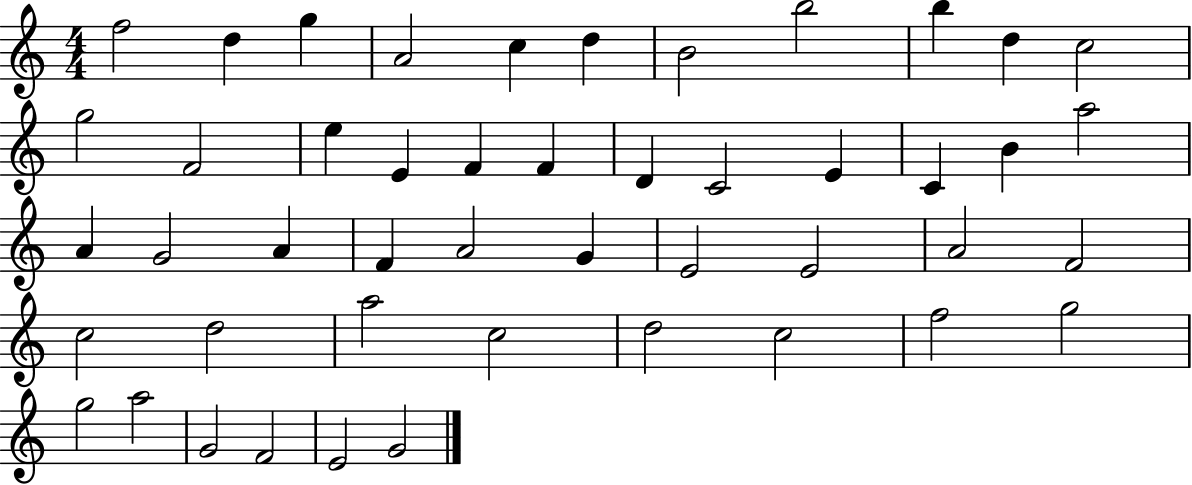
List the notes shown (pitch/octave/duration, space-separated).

F5/h D5/q G5/q A4/h C5/q D5/q B4/h B5/h B5/q D5/q C5/h G5/h F4/h E5/q E4/q F4/q F4/q D4/q C4/h E4/q C4/q B4/q A5/h A4/q G4/h A4/q F4/q A4/h G4/q E4/h E4/h A4/h F4/h C5/h D5/h A5/h C5/h D5/h C5/h F5/h G5/h G5/h A5/h G4/h F4/h E4/h G4/h